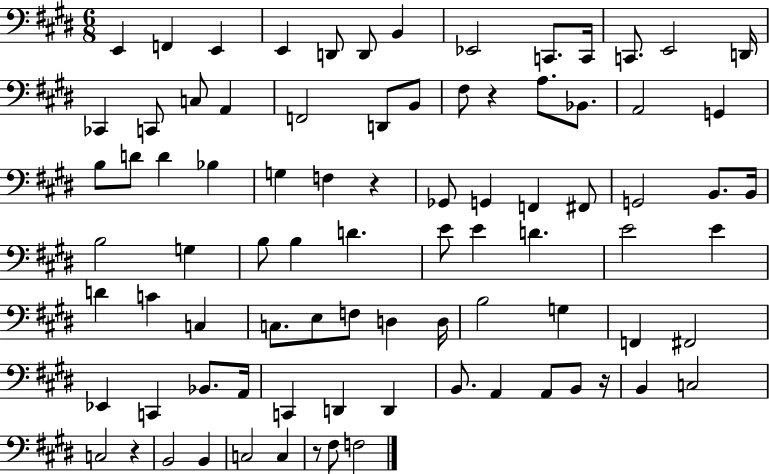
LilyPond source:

{
  \clef bass
  \numericTimeSignature
  \time 6/8
  \key e \major
  e,4 f,4 e,4 | e,4 d,8 d,8 b,4 | ees,2 c,8. c,16 | c,8. e,2 d,16 | \break ces,4 c,8 c8 a,4 | f,2 d,8 b,8 | fis8 r4 a8. bes,8. | a,2 g,4 | \break b8 d'8 d'4 bes4 | g4 f4 r4 | ges,8 g,4 f,4 fis,8 | g,2 b,8. b,16 | \break b2 g4 | b8 b4 d'4. | e'8 e'4 d'4. | e'2 e'4 | \break d'4 c'4 c4 | c8. e8 f8 d4 d16 | b2 g4 | f,4 fis,2 | \break ees,4 c,4 bes,8. a,16 | c,4 d,4 d,4 | b,8. a,4 a,8 b,8 r16 | b,4 c2 | \break c2 r4 | b,2 b,4 | c2 c4 | r8 fis8 f2 | \break \bar "|."
}